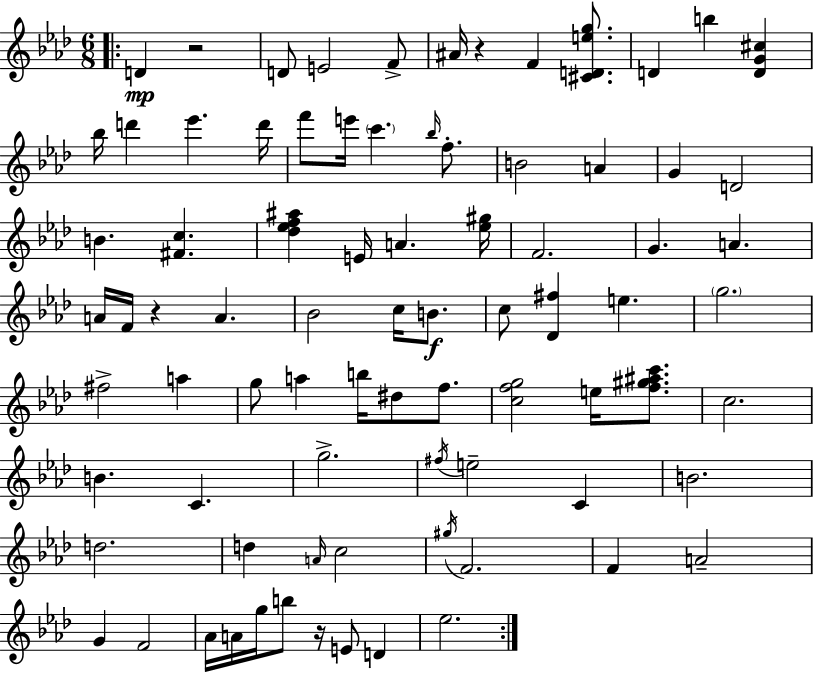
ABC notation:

X:1
T:
M:6/8
L:1/8
K:Fm
|: !mp!=D2 z4 | =D =E4 !accent!F | ^A/2 z2 F2 [^C=D=eg]3/2 | =D2 =b2 [=DG^c]2 |
b/2 =d'2 e'3 =d'/2 | f' =e'/2 c'3 {b/2} .f3/2 | =B4 =A2 | G2 =D4 |
=B3 [^Fc]3 | [def^a]2 =E/2 =A3 [_e^g]/2 | F6 | G3 =A3 |
=A/2 F/2 z2 =A3 | B4 c/2 !f!=B3/2 | c [D^f]2 =e3 | g6 |
!accent!^f4 =a2 | g =a2 =b/2 ^d f3/2 | [cfg]4 =e/2 [f^g^ac']3/2 | c6 |
=B3 C3 | !accent!g6 | {/^f/2} !tenuto!=e4 C2 | =B6 |
=d6 | =d2 {=A/2} c4 | {/^g/2} F6 | F2 !tenuto!=A4 |
G2 F4 | A/2 =A/2 g/2 =b z/2 =E =D2 | e6 :|